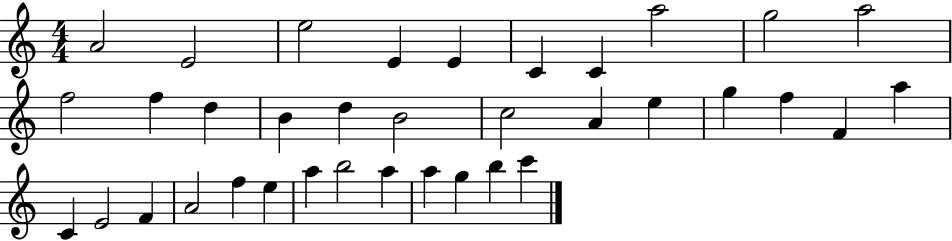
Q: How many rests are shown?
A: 0